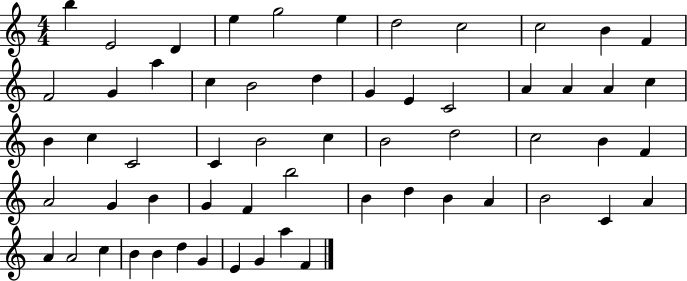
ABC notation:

X:1
T:
M:4/4
L:1/8
K:C
b2 E4 D2 | e2 g4 e2 | d4 c4 | c4 B2 F2 |
F4 G2 a2 | c2 B4 d2 | G2 E2 C4 | A2 A2 A2 c2 |
B2 c2 C4 | C2 B4 c2 | B4 d4 | c4 B2 F2 |
A4 G2 B2 | G2 F2 b4 | B2 d2 B2 A2 | B4 C2 A2 |
A2 A4 c2 | B2 B2 d2 G2 | E2 G2 a2 F2 |]